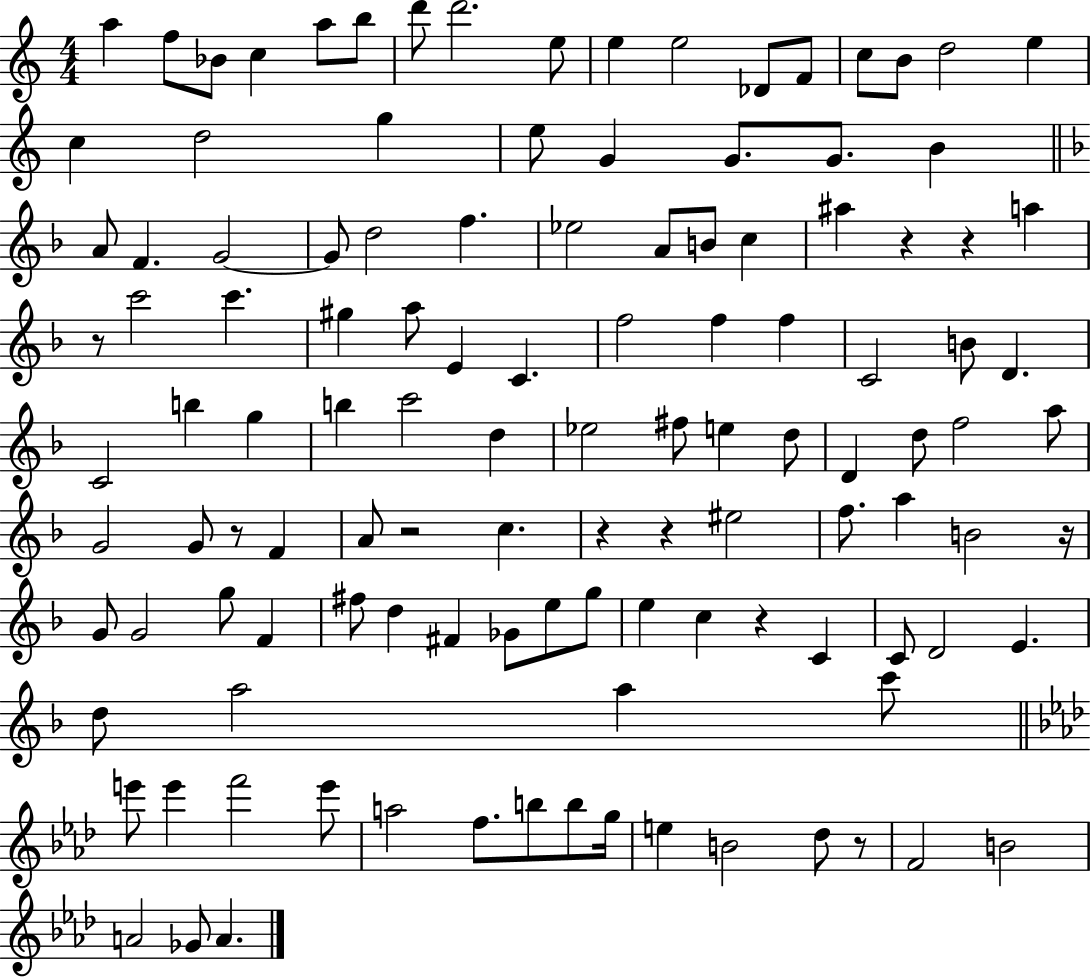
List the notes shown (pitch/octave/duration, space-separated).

A5/q F5/e Bb4/e C5/q A5/e B5/e D6/e D6/h. E5/e E5/q E5/h Db4/e F4/e C5/e B4/e D5/h E5/q C5/q D5/h G5/q E5/e G4/q G4/e. G4/e. B4/q A4/e F4/q. G4/h G4/e D5/h F5/q. Eb5/h A4/e B4/e C5/q A#5/q R/q R/q A5/q R/e C6/h C6/q. G#5/q A5/e E4/q C4/q. F5/h F5/q F5/q C4/h B4/e D4/q. C4/h B5/q G5/q B5/q C6/h D5/q Eb5/h F#5/e E5/q D5/e D4/q D5/e F5/h A5/e G4/h G4/e R/e F4/q A4/e R/h C5/q. R/q R/q E#5/h F5/e. A5/q B4/h R/s G4/e G4/h G5/e F4/q F#5/e D5/q F#4/q Gb4/e E5/e G5/e E5/q C5/q R/q C4/q C4/e D4/h E4/q. D5/e A5/h A5/q C6/e E6/e E6/q F6/h E6/e A5/h F5/e. B5/e B5/e G5/s E5/q B4/h Db5/e R/e F4/h B4/h A4/h Gb4/e A4/q.